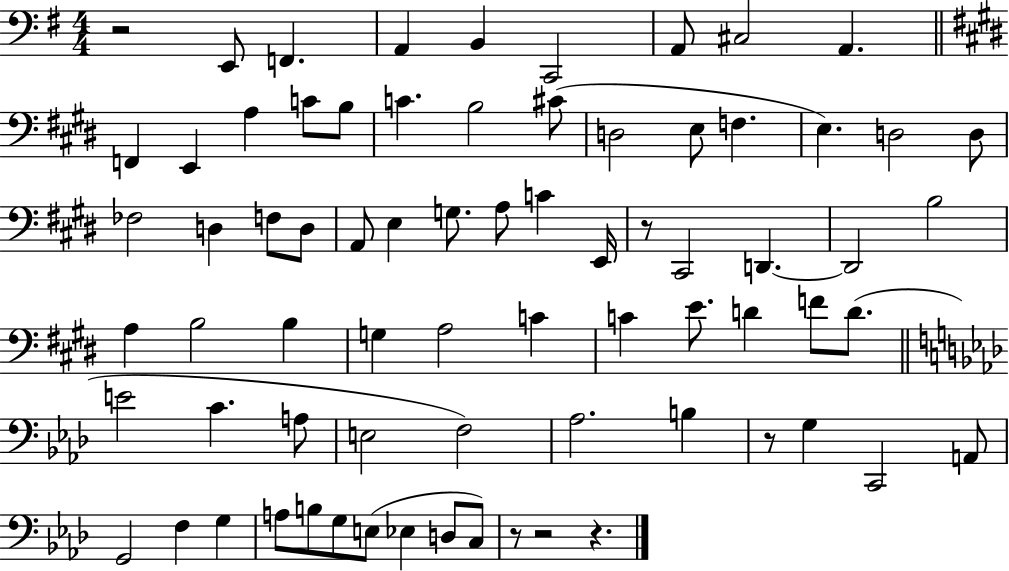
X:1
T:
M:4/4
L:1/8
K:G clef=bass
z4 E,, =F,,3 | A,,2 B,,2 C,,4 | A,, ^C,4 A,,3 ||
K:E clef=bass
=F,,2 E,,2 A,2 =C B, | =C3 B,4 (^C | =D,4 E, =F,3 | E,3) =D,4 =D, |
_F,4 =D,2 =F, =D, | A,, E,2 =G,3/2 A, =C2 E,,/2 | z C,,4 =D,,3- | =D,,4 B,4 |
A,2 B,4 B,2 | =G,2 A,4 =C2 | =C2 E3/2 =D2 =F (=D3/2 ||
K:Fm clef=bass
=E4 C3 =A, | =E,4 F,4) | A,6 =B,2 | z G,2 C,,4 =A,, |
G,,4 F,2 G,2 | =A, =B, G, (=E, _E,2 =D, C,) | z z4 z3 |]